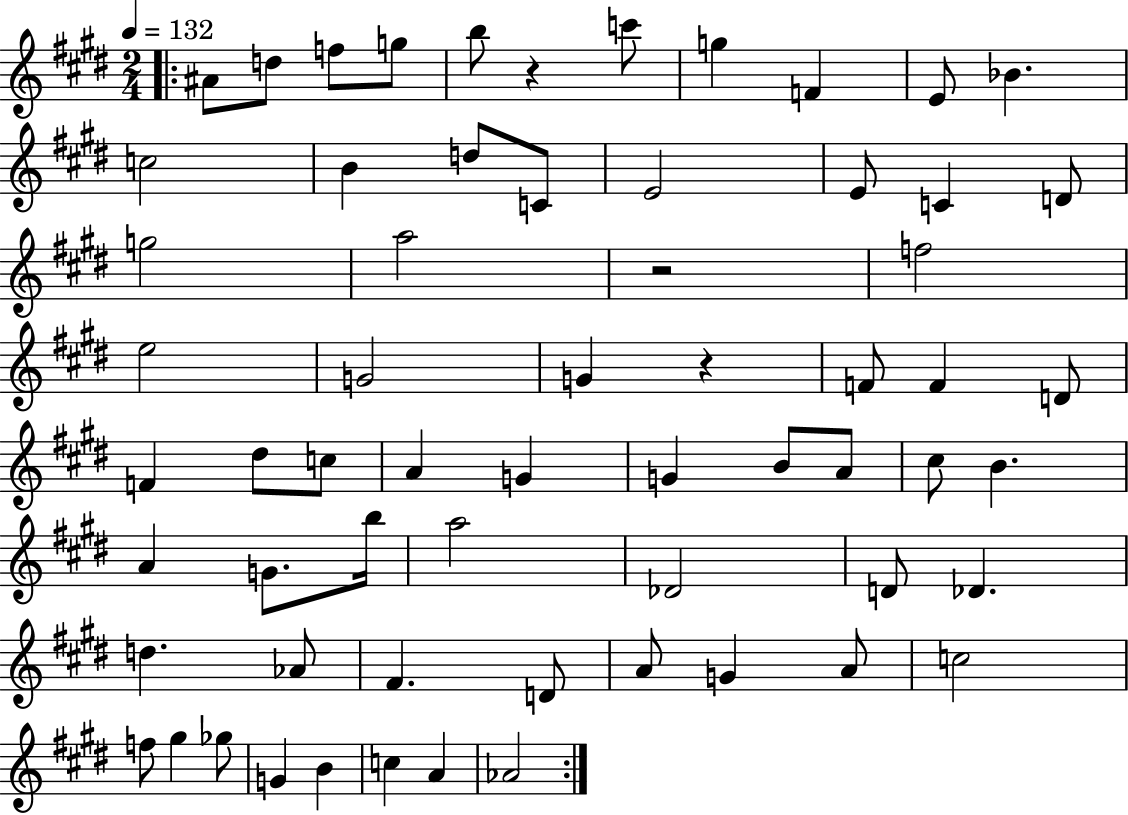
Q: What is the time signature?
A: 2/4